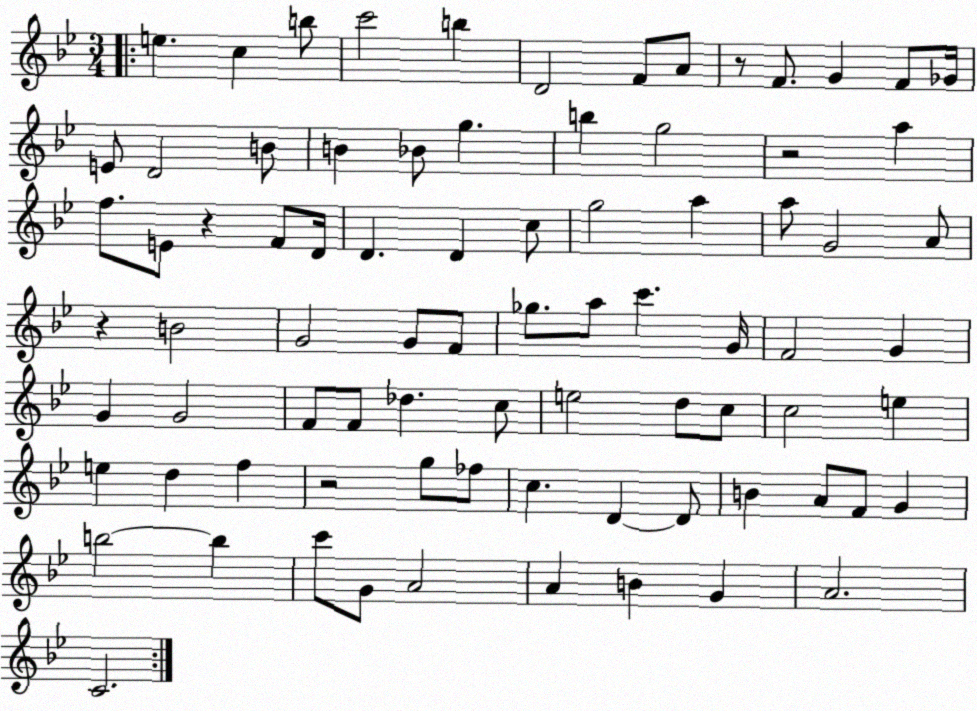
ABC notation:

X:1
T:
M:3/4
L:1/8
K:Bb
|: =e3 c2 =b | c'4 =b2 | D4 F A | z F3/2 G2 F _G/2 |
=E D4 =B | =B2 _B g3 | =b2 g4 | z4 a2 |
f3/2 =E z2 F D/2 | D3 D2 c | g4 a2 | a G4 A |
z2 =B4 | G4 G F | _g3/2 a c'3 =G/2 | F4 G2 |
G2 G4 | F F _d3 c | =e4 d c | c4 =e2 |
=e2 d2 f2 | z4 g _f | c3 D2- D | =B2 A F G2 |
=b4- =b2 | c' G A4 | A2 =B2 G2 | A6 |
C6 :|